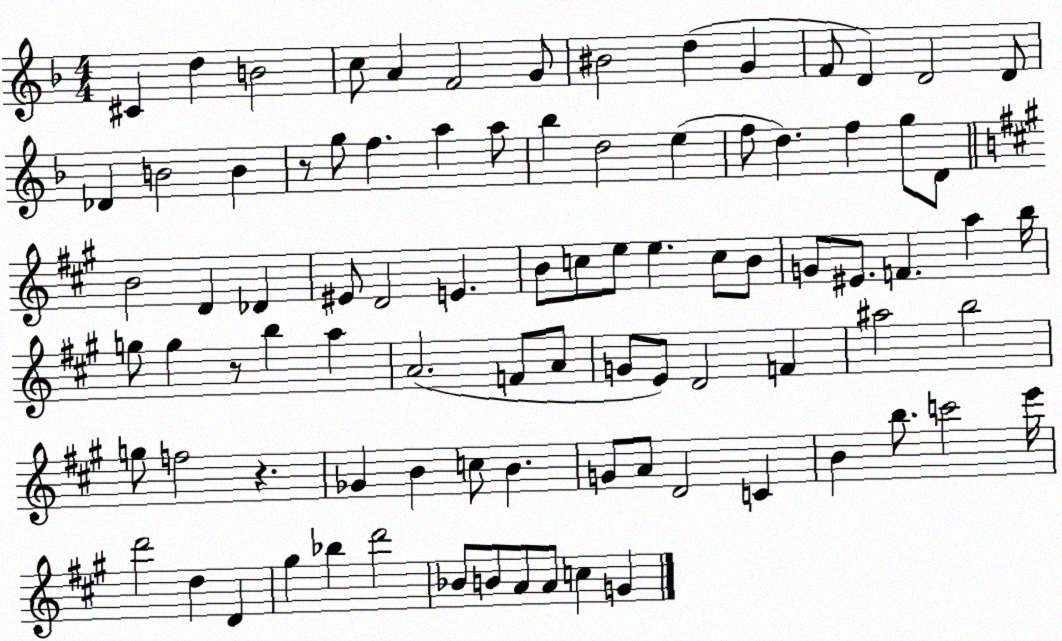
X:1
T:
M:4/4
L:1/8
K:F
^C2 d2 =B4 | c A2 F4 G | ^B4 (d2 G2 | F D2) D4 D |
_D2 =B4 =B2 | z g f3 a2 a | b2 d4 (e2 | f d3) f2 g D ||
K:A
B4 D2 _D2 | ^E D4 =E3 | B =c e e3 =c B | =G ^E3/2 =F3 a2 b/2 |
=g =g2 z b2 a2 | (A6 =F A | =G E) D4 =F2 | ^a4 b4 |
=g =f4 z3 | _G2 B2 =c B3 | =G A D4 =C2 | B2 b3/2 =c'4 e'/2 |
d'4 d2 D2 | g2 _b2 d'4 | _B =B A A =c2 =G2 |]